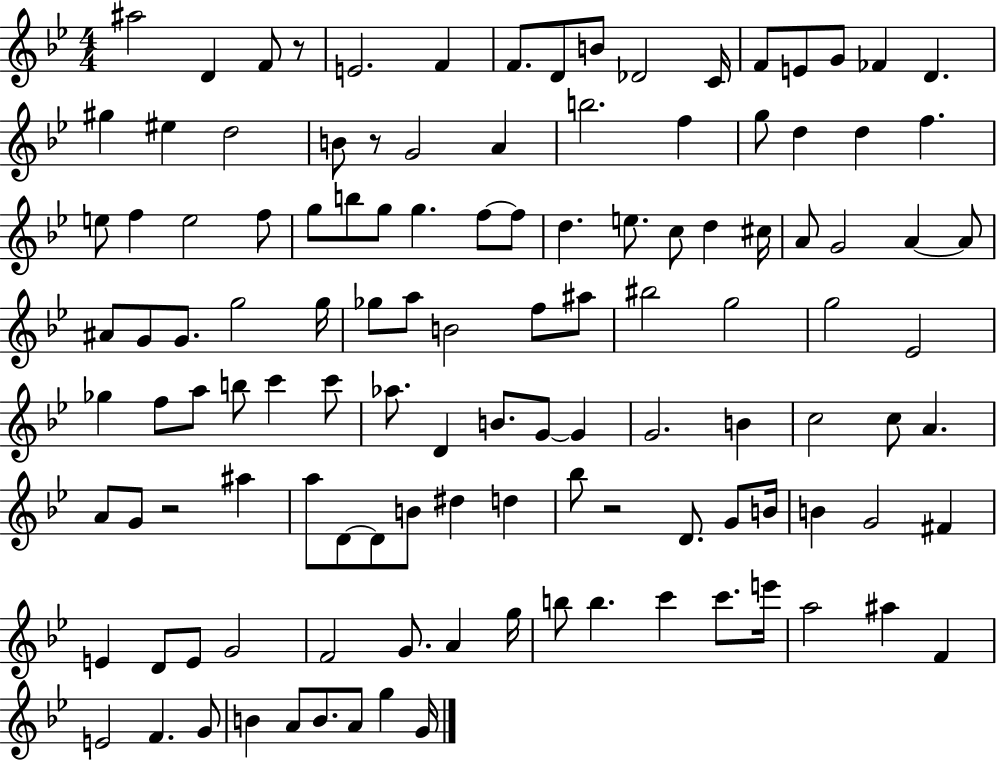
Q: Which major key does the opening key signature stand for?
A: Bb major